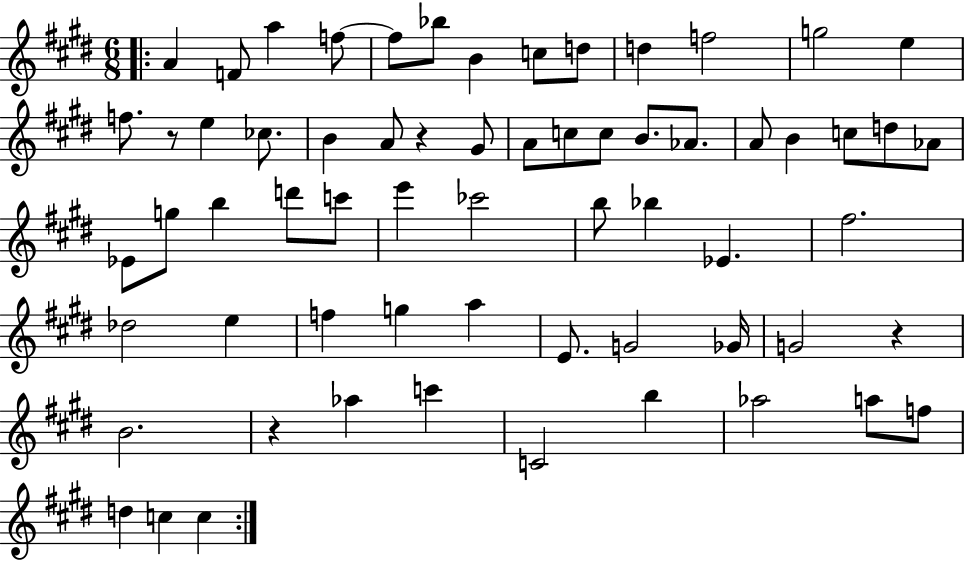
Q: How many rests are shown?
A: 4